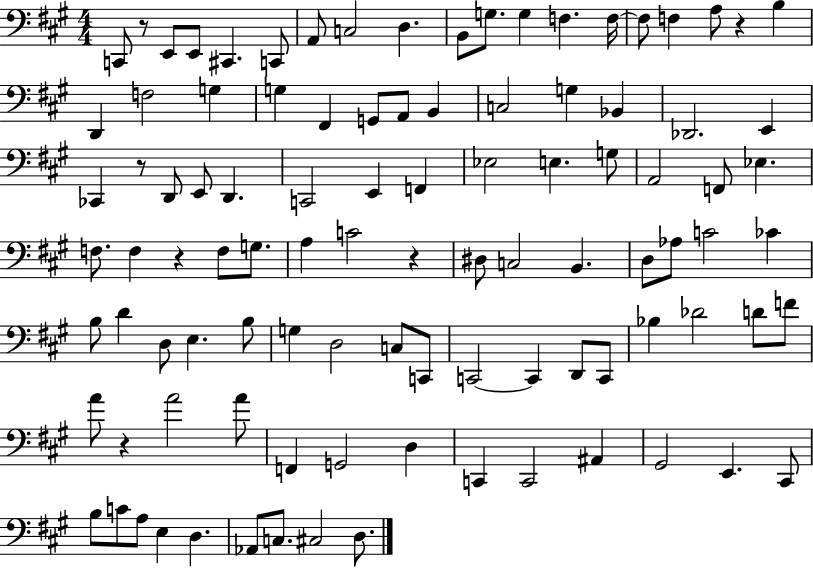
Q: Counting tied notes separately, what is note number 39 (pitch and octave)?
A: E3